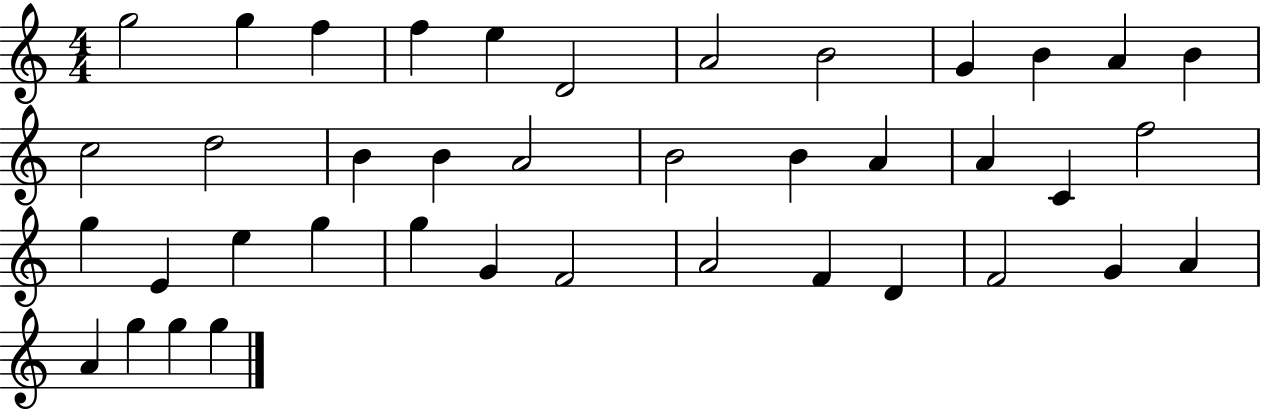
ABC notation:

X:1
T:
M:4/4
L:1/8
K:C
g4 g2 f2 | f2 e2 D4 | A4 B4 | G2 B2 A2 B2 |
c4 d4 | B2 B2 A4 | B4 B2 A2 | A2 C2 f4 |
g2 E2 e2 g2 | g2 G2 F4 | A4 F2 D2 | F4 G2 A2 |
A2 g2 g2 g2 |]